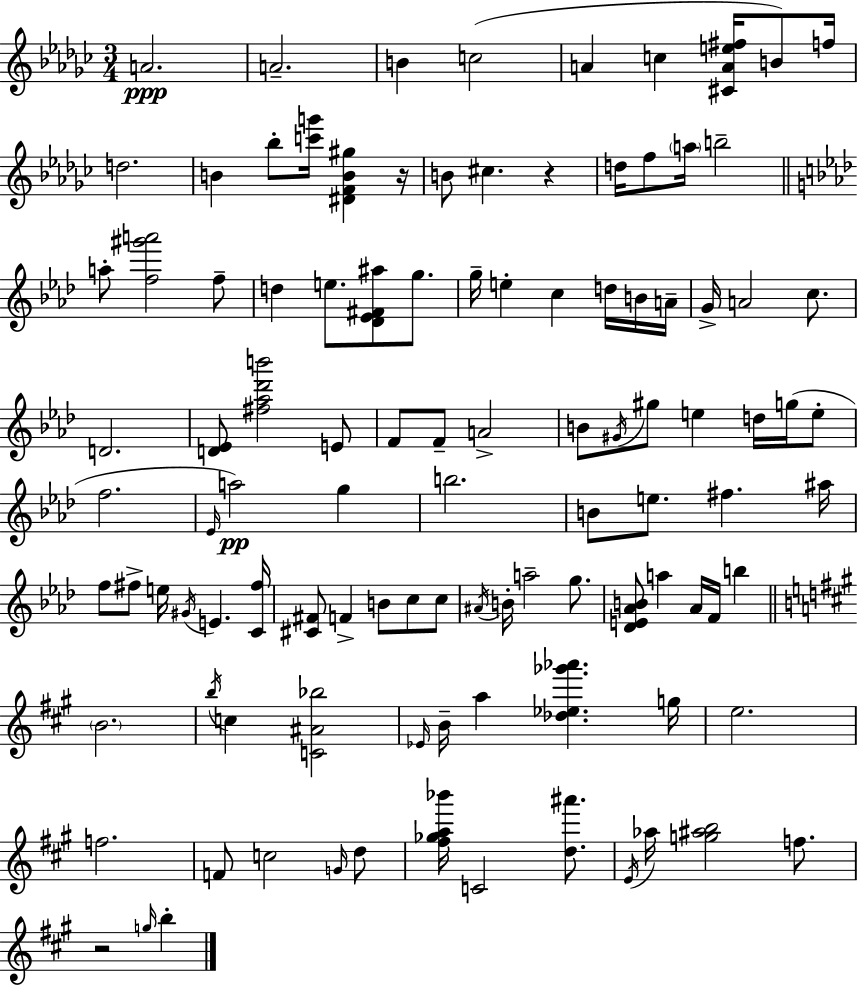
A4/h. A4/h. B4/q C5/h A4/q C5/q [C#4,A4,E5,F#5]/s B4/e F5/s D5/h. B4/q Bb5/e [C6,G6]/s [D#4,F4,B4,G#5]/q R/s B4/e C#5/q. R/q D5/s F5/e A5/s B5/h A5/e [F5,G#6,A6]/h F5/e D5/q E5/e. [Db4,Eb4,F#4,A#5]/e G5/e. G5/s E5/q C5/q D5/s B4/s A4/s G4/s A4/h C5/e. D4/h. [D4,Eb4]/e [F#5,Ab5,Db6,B6]/h E4/e F4/e F4/e A4/h B4/e {G#4/s} G#5/e E5/q D5/s G5/s E5/e F5/h. {Eb4/s} A5/h G5/q B5/h. B4/e E5/e. F#5/q. A#5/s F5/e F#5/e E5/s {G#4/s} E4/q. [C4,F#5]/s [C#4,F#4]/e F4/q B4/e C5/e C5/e {A#4/s} B4/s A5/h G5/e. [Db4,E4,Ab4,B4]/e A5/q Ab4/s F4/s B5/q B4/h. {B5/s} C5/q [C4,A#4,Bb5]/h {Eb4/s} B4/s A5/q [Db5,Eb5,Gb6,Ab6]/q. G5/s E5/h. F5/h. F4/e C5/h {G4/s} D5/e [F#5,Gb5,A5,Bb6]/s C4/h [D5,A#6]/e. {E4/s} Ab5/s [G5,A#5,B5]/h F5/e. R/h {G5/s} B5/q